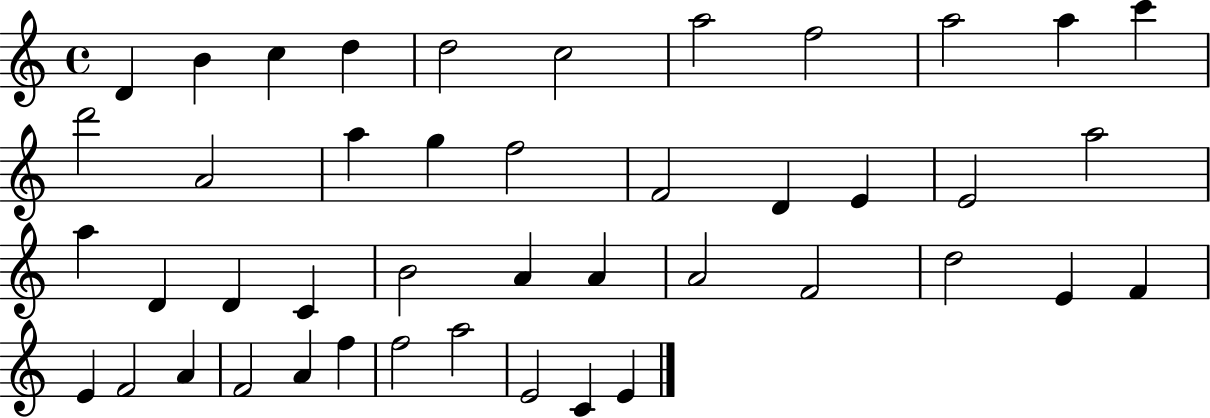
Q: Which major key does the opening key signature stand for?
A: C major